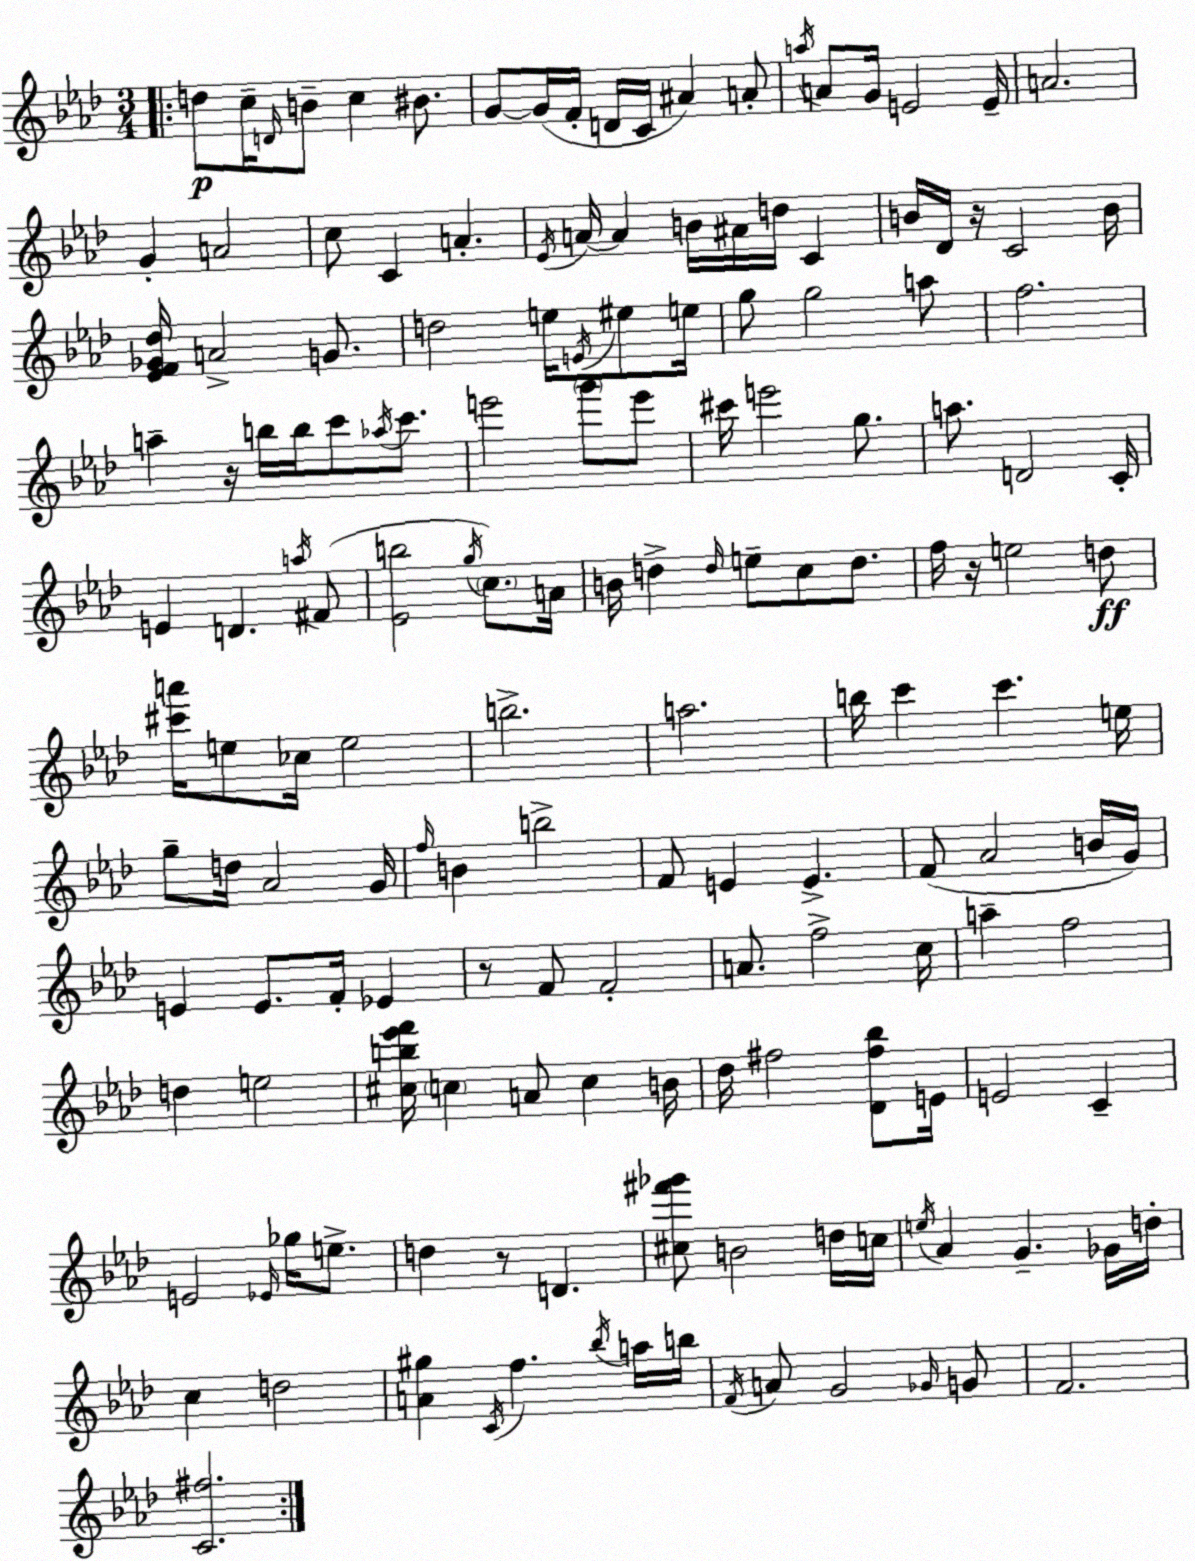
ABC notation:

X:1
T:
M:3/4
L:1/8
K:Fm
|: !p!=d !tenuto!c/2 {=D/2} !tenuto!=B c2 ^B3/2 | G- (G/2 .F/2 =D/2 C/2 ^A2) .=A | {/=a/2} =A G/2 =E4 !tenuto!=E/2 | =A6 |
.G2 =A4 | c C2 .=A3 | {/E/2} =A/2- =A2 =B/2 ^A/2 =d/2 C2 | =B/2 D/2 z/2 C4 =B/2 |
[EF_Gd]/2 !accent!=A4 =G3/2 | =d4 =e/2 {/=E/2} ^e =e/2 | g g4 =a | f6 |
!tenuto!=a2 z/2 =b/2 =b/2 c' {/_a/2} c'3/2 | =e'4 g' =e' | ^c'/2 =e'4 g3/2 | =a3/2 =D4 .C/2 |
=E2 =D3 {/=a/2} (^F | [E=b]4 {/g/2} c3/2) =A/2 | =B/2 !accent!=d2 {=d/2} !tenuto!=e c =d3/2 | f/2 z/2 =e4 !ff!=d |
[^c'=a']/2 =e _c/2 =e4 | !accent!=b6 | =a6 | =b/2 c'2 c'3 =e/2 |
!tenuto!g =d/2 A4 G/2 | {f/2} =B2 !accent!=b4 | F =E2 !accent!=E3 | (F A4 =B/2 G/2) |
=E2 =E3/2 .F/2 _E2 | z F .F4 | =A3/2 !accent!f4 c/2 | !tenuto!=a2 f4 |
=d2 =e4 | [^c=be'f']/2 =c2 =A =c2 =B/2 | d/2 ^f4 [D^fb] =E/2 | =E4 !tenuto!C2 |
=E4 {_E/2} _g/2 !accent!=e3/2 | =d2 z =D3 | [^c^f'_g'] =B4 =d/2 =c/2 | {/=e/2} A2 !tenuto!G3 _G/2 .=d/2 |
c2 =d4 | [=A^g]2 {/C/2} f3 {/b/2} =a/2 =b/2 | {/F/2} =A G4 {_G/2} =G | F6 |
[C^f]6 :|